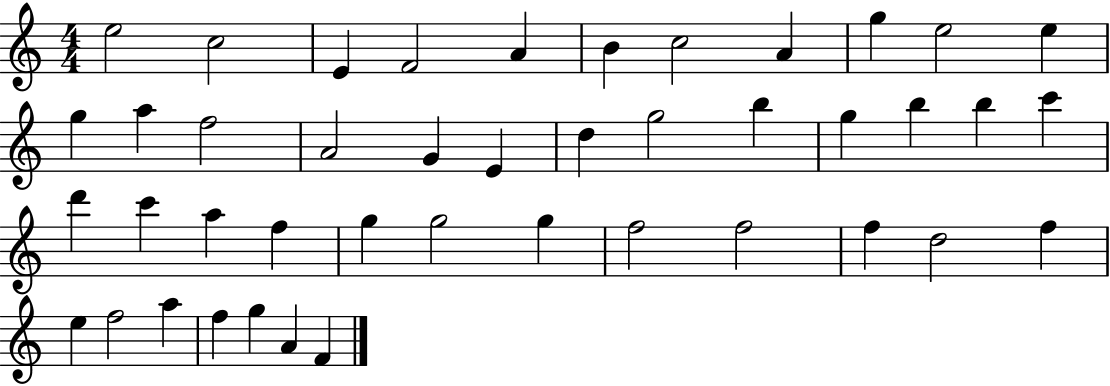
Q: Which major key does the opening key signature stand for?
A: C major